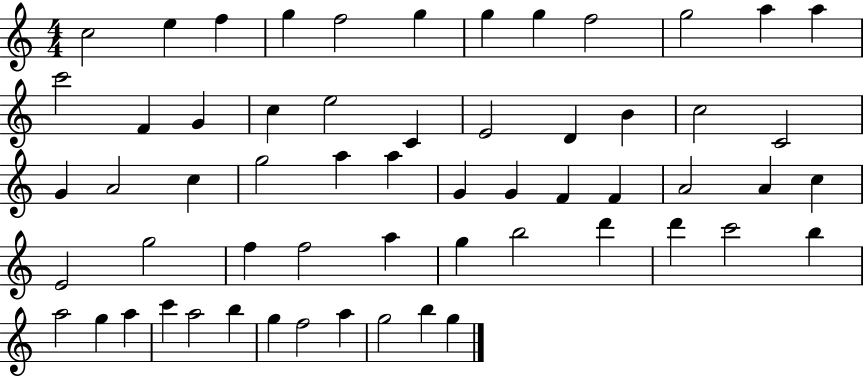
C5/h E5/q F5/q G5/q F5/h G5/q G5/q G5/q F5/h G5/h A5/q A5/q C6/h F4/q G4/q C5/q E5/h C4/q E4/h D4/q B4/q C5/h C4/h G4/q A4/h C5/q G5/h A5/q A5/q G4/q G4/q F4/q F4/q A4/h A4/q C5/q E4/h G5/h F5/q F5/h A5/q G5/q B5/h D6/q D6/q C6/h B5/q A5/h G5/q A5/q C6/q A5/h B5/q G5/q F5/h A5/q G5/h B5/q G5/q